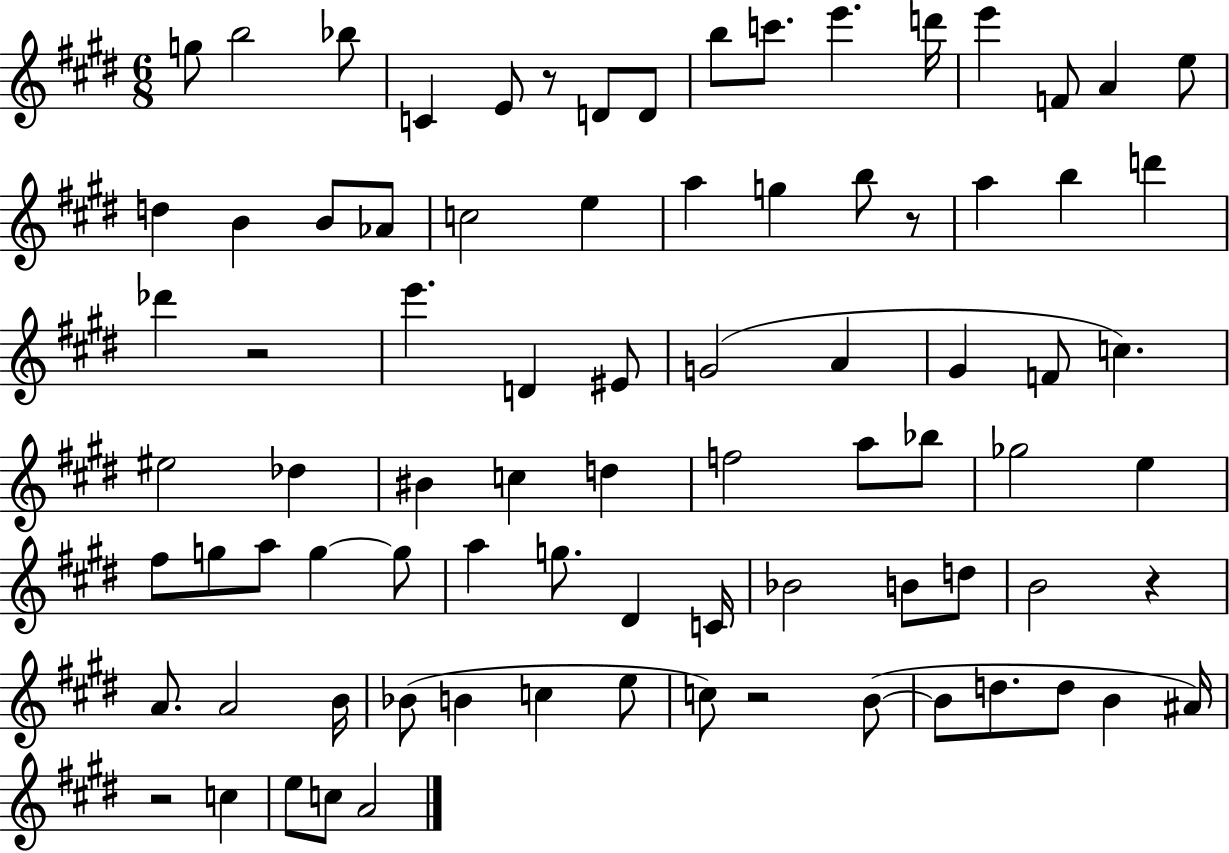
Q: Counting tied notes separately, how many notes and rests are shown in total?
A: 83